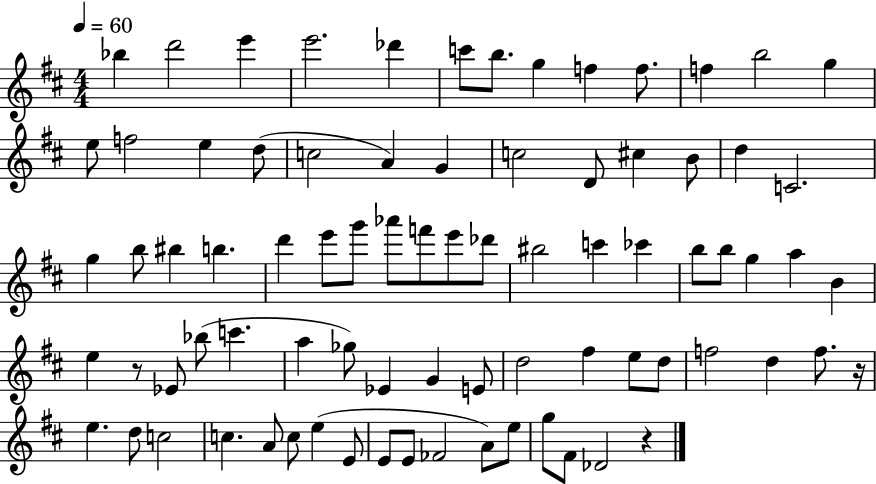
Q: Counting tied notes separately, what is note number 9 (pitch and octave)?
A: F5